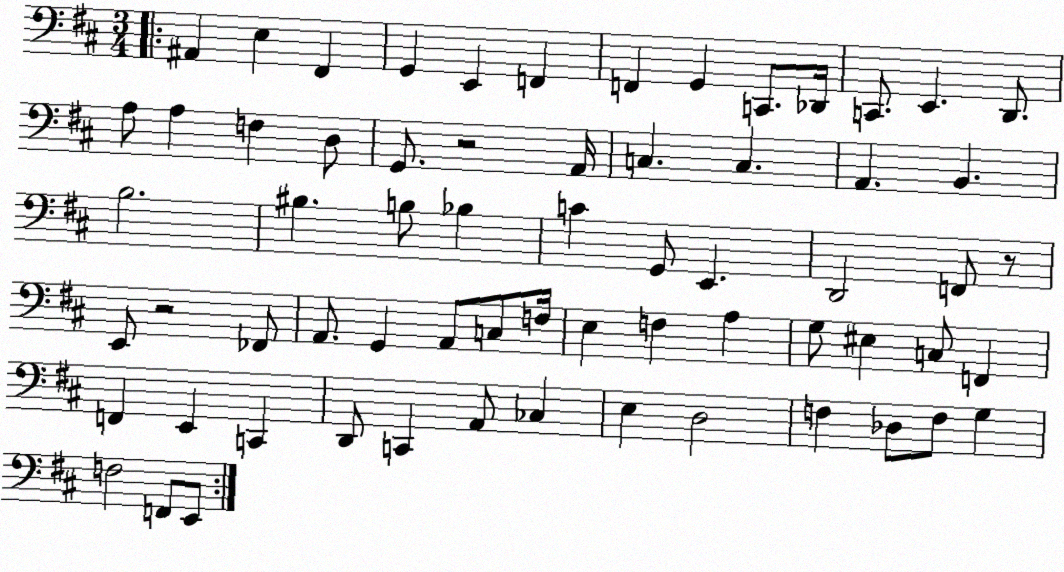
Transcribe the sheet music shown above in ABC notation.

X:1
T:
M:3/4
L:1/8
K:D clef=bass
|: ^A,,2 E,2 F,,2 | G,,2 E,,2 =F,,2 | =F,,2 G,,2 =C,,3/2 _D,,/2 | =C,,3/2 E,,3 D,,3/2 |
A, A,2 =F,2 D, | G,,3/2 z4 A,,/2 | =C,3 =C,3 | A,,3 B,,3 |
B,6 | ^B,3 =B, _B,2 | =C2 G,, E,,3 | D,,4 =F,, z |
E,, z4 _F,, | A,,3/2 G,,2 A,, =C, =F,/2 | E,2 =F,2 A,2 | G, ^E,2 =C, =F,,2 |
=F,,2 E,,2 =C,,2 | D,, =C,,2 A,, _C,2 | E,2 D,4 | =F,2 _D, =F, G,2 |
=F,4 =F,, E,, :|